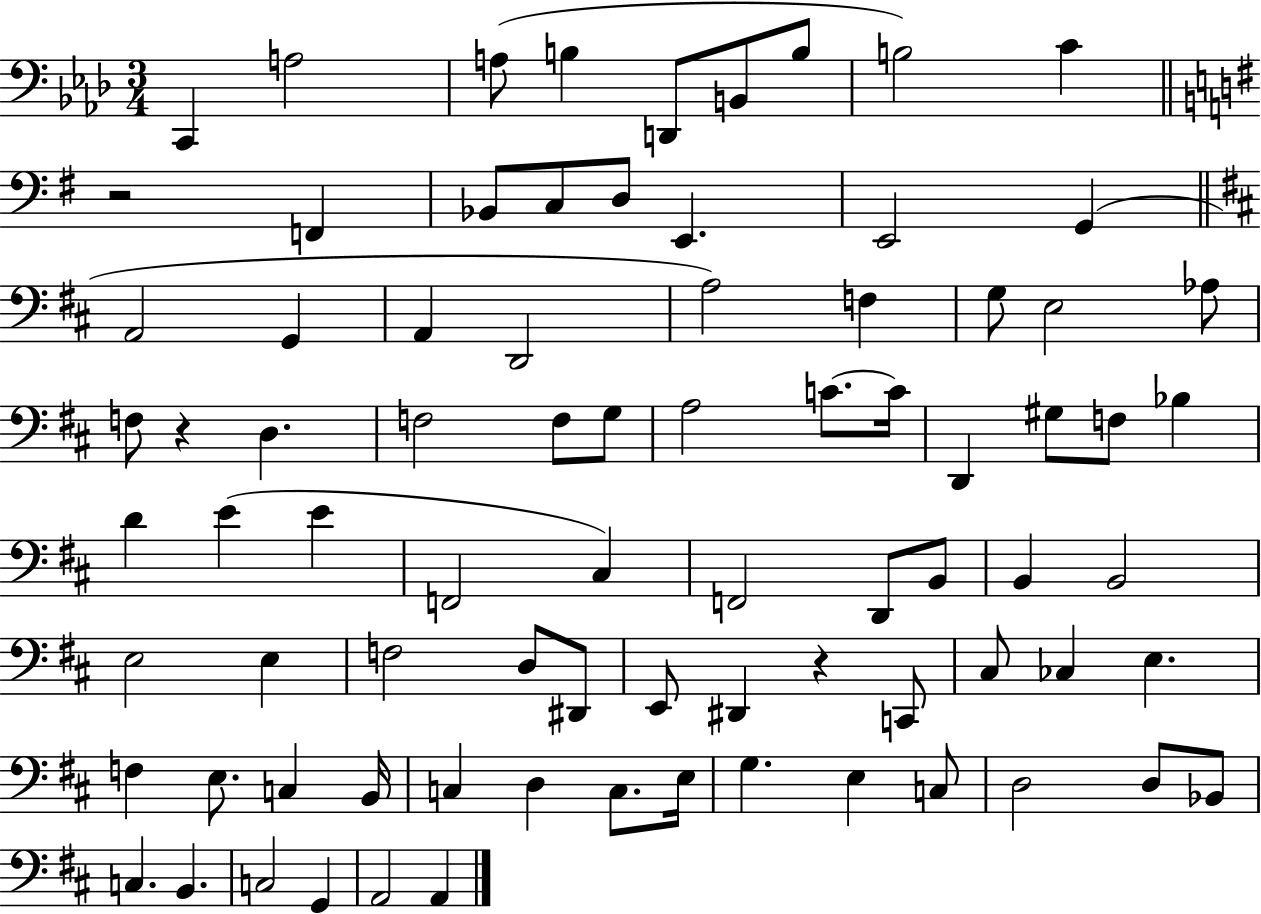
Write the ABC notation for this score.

X:1
T:
M:3/4
L:1/8
K:Ab clef=bass
C,,2 =A,4 | (=A, =B,2 =D,, =B,, =B, | =B,4) C2 ||
K:G clef=bass
z4 =F,,2 | _B,, C, D, E,,3 | E,,4 (G,,2 ||
K:D clef=bass
A,,4 G,,2 | A,,2 D,,4 | A,4) =F,2 | G, E,4 _A, |
=F, z2 D,3 | =F,4 =F, G, | A,4 =C3/2- =C/2 | D,,2 ^G, =F, _B,2 |
D2 (E2 E2 | =F,,4 C,2) | =F,,4 D,, B,, | B,,2 B,,4 |
E,4 E,2 | =F,4 D, ^D,, | E,, ^D,,2 z2 =C,, | C, _C,2 E,3 |
=F,2 E,3/2 =C,2 B,,/2 | =C,2 D,2 =C,3/2 E,/2 | G,3 E,2 =C, | D,4 D, _B,, |
=C,3 B,,3 | =C,4 G,,2 | A,,4 A,,2 |]